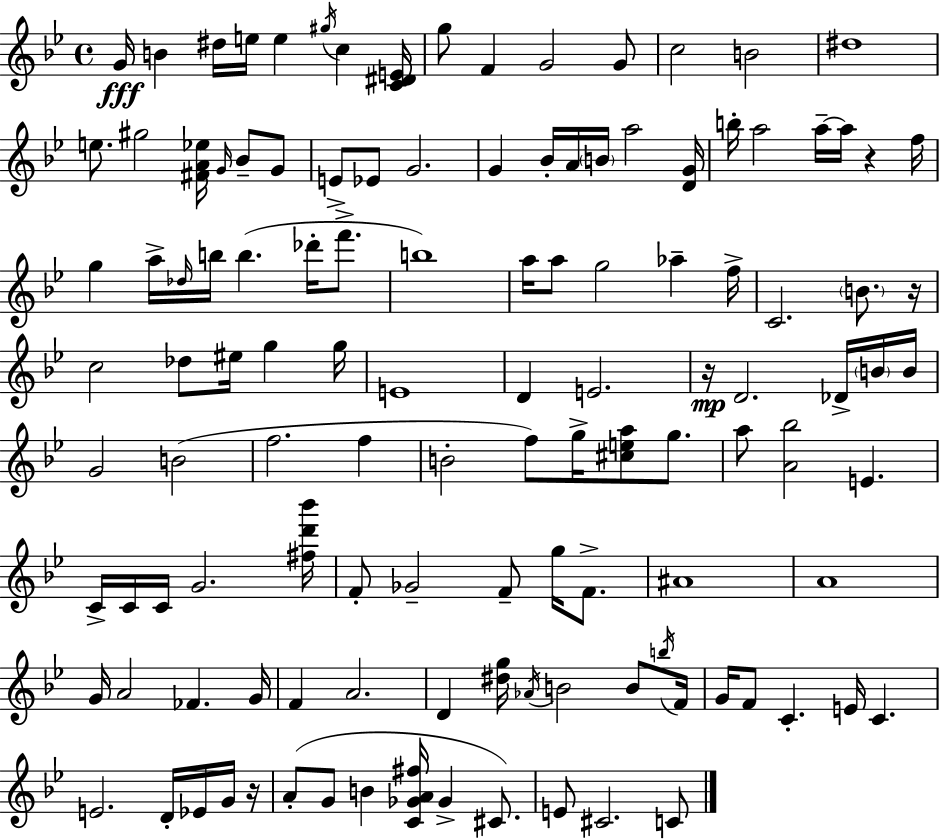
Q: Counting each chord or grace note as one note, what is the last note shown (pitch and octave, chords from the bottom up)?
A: C4